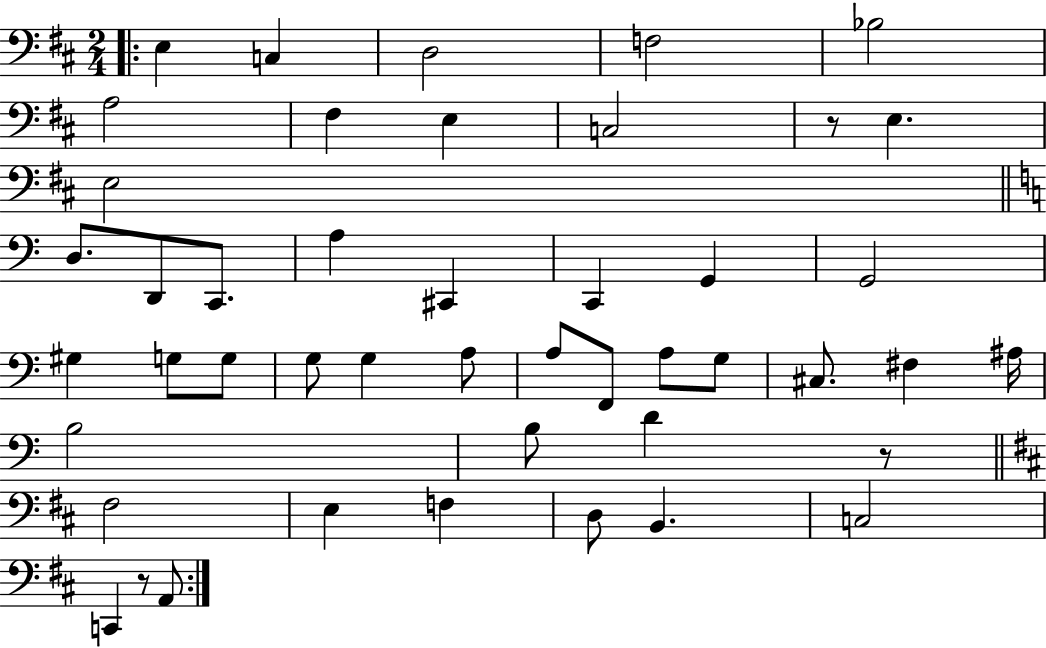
{
  \clef bass
  \numericTimeSignature
  \time 2/4
  \key d \major
  \repeat volta 2 { \bar ".|:" e4 c4 | d2 | f2 | bes2 | \break a2 | fis4 e4 | c2 | r8 e4. | \break e2 | \bar "||" \break \key c \major d8. d,8 c,8. | a4 cis,4 | c,4 g,4 | g,2 | \break gis4 g8 g8 | g8 g4 a8 | a8 f,8 a8 g8 | cis8. fis4 ais16 | \break b2 | b8 d'4 r8 | \bar "||" \break \key d \major fis2 | e4 f4 | d8 b,4. | c2 | \break c,4 r8 a,8 | }
}